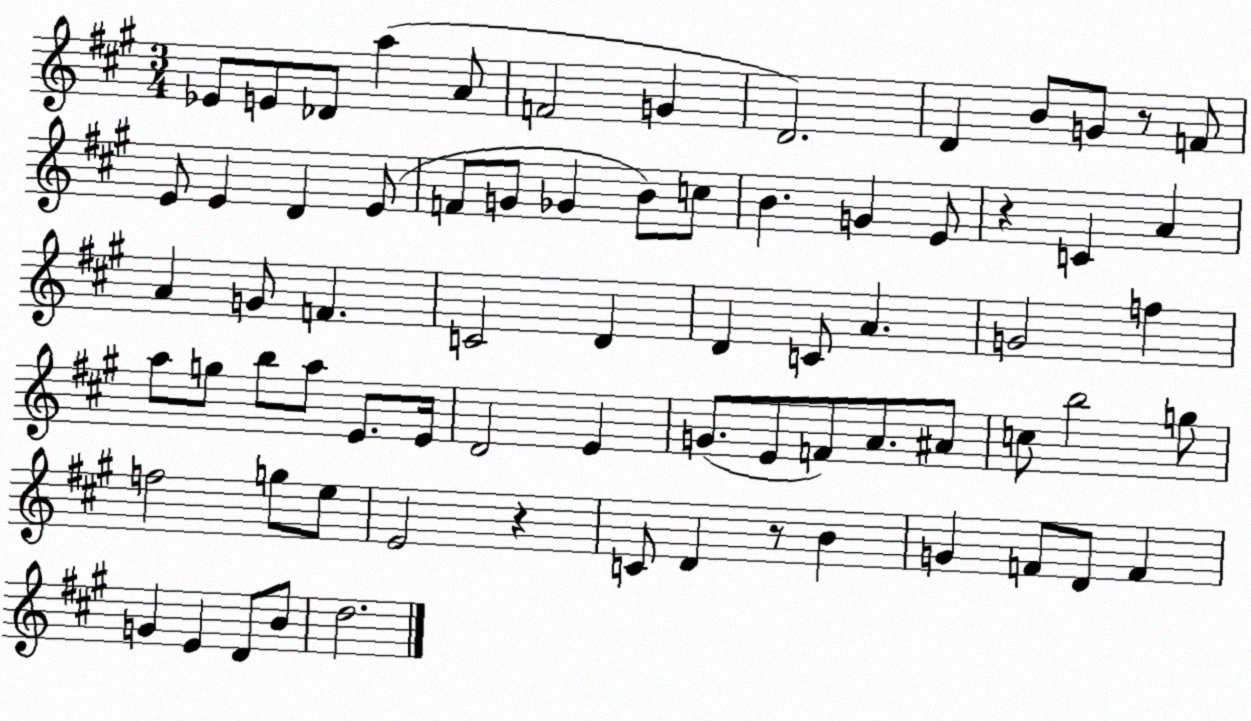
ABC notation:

X:1
T:
M:3/4
L:1/8
K:A
_E =E _D (a2 A | =F4 =G2 | D6) | D2 B =G z =F |
E E2 D2 (E | =F =G _G2 B) =c | B3 =G2 E | z2 =C2 A2 |
A2 =G =F3 | =C4 D2 | D2 =C A3 | =G4 =f2 |
a =g b a E3/2 E/2 | D4 E2 | (=G3/2 E =F) A3/2 ^A | =c b4 =g |
=f4 =g e | E4 z2 | =C D2 z B2 | =G2 =F D =F2 |
=G2 E2 D B | d6 |]